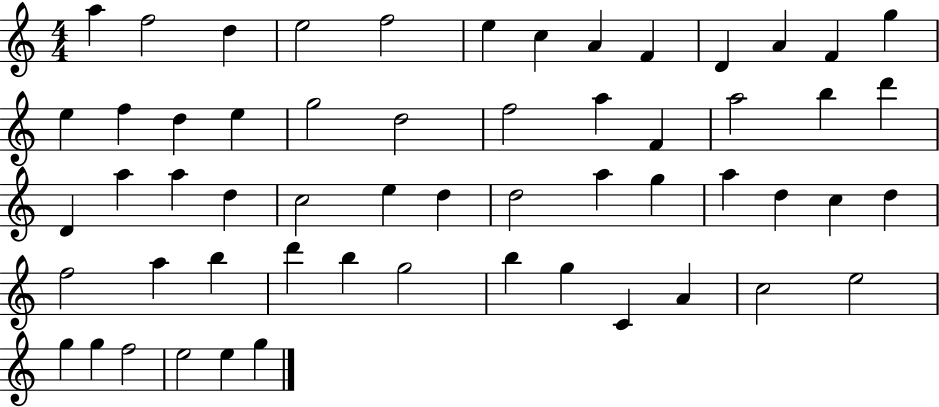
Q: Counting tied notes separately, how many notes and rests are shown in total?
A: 57